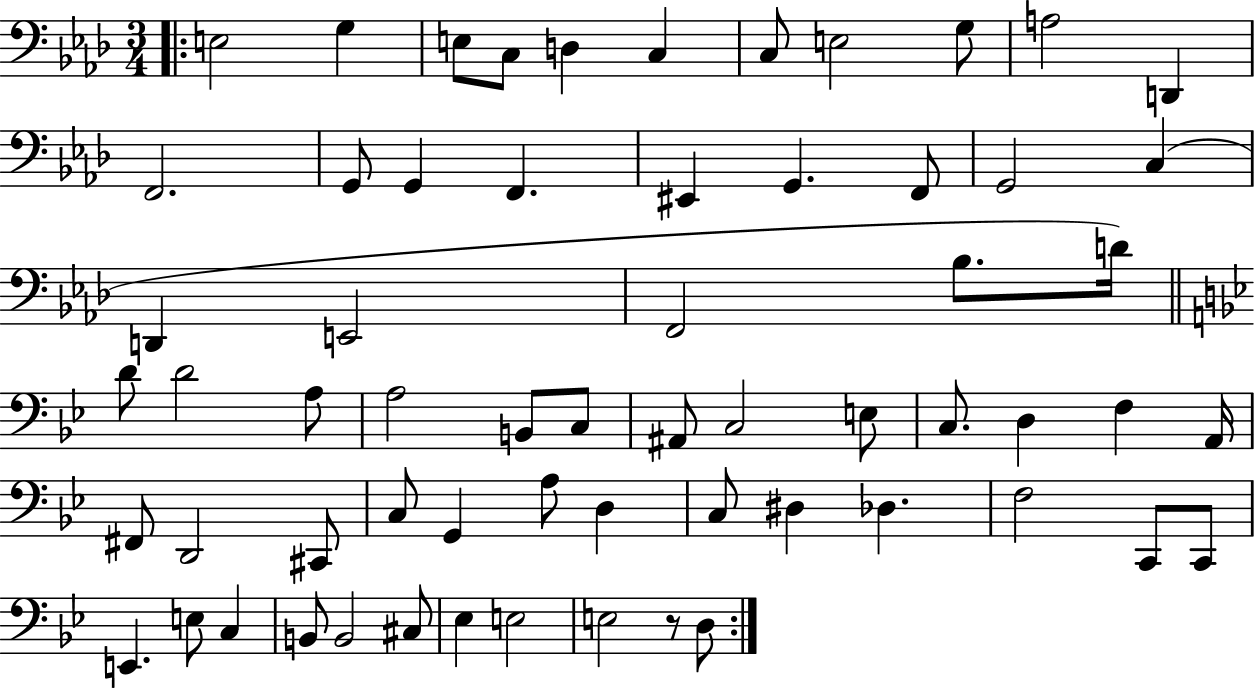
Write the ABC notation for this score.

X:1
T:
M:3/4
L:1/8
K:Ab clef=bass
|: =E,4 G,2 | =E, C, =D,2 C,2 | C, =E,4 G, | =A,4 =D,,2 |
F,,6 | G,, G,,2 F,,3 | ^E,,2 G,,3 F,, | G,,4 (C,2 |
=D,,2 =E,,4 | F,,4 B,3/2 =D/2) ||
K:Bb clef=bass
D D4 A, | A,4 =B,, C, | ^A,, C,4 =E, | C,3/2 D,2 F,2 A,,/2 |
^F,, D,,4 ^C,, | C, G,,2 A, D,2 | C, ^D,2 _D,3 | F,4 C,, C,, |
=E,,3 =E, C,2 | =B,, =B,,4 ^C, | E,2 =E,4 | =E,4 z D, :|